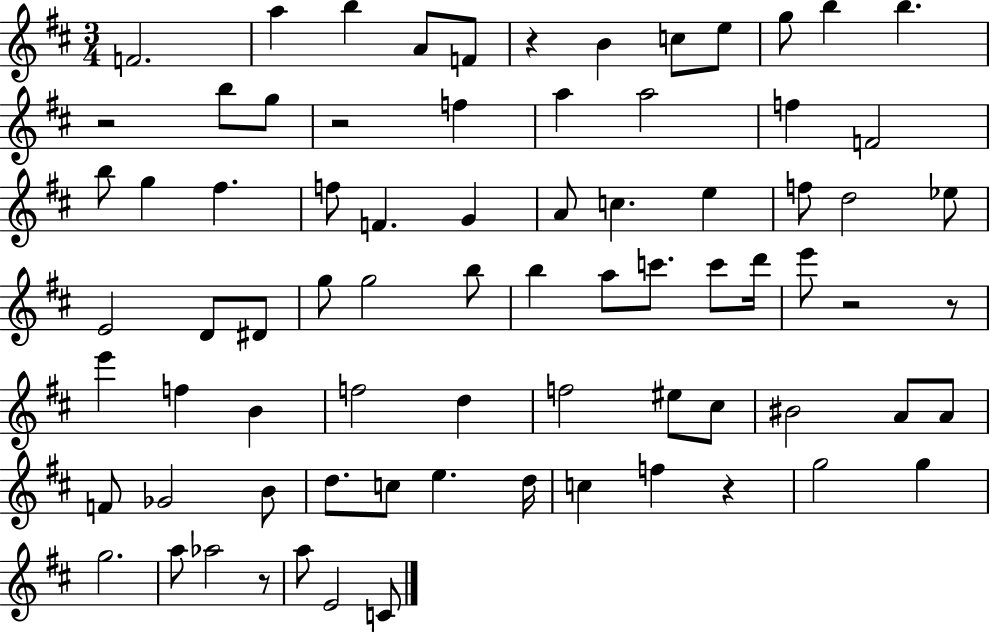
{
  \clef treble
  \numericTimeSignature
  \time 3/4
  \key d \major
  f'2. | a''4 b''4 a'8 f'8 | r4 b'4 c''8 e''8 | g''8 b''4 b''4. | \break r2 b''8 g''8 | r2 f''4 | a''4 a''2 | f''4 f'2 | \break b''8 g''4 fis''4. | f''8 f'4. g'4 | a'8 c''4. e''4 | f''8 d''2 ees''8 | \break e'2 d'8 dis'8 | g''8 g''2 b''8 | b''4 a''8 c'''8. c'''8 d'''16 | e'''8 r2 r8 | \break e'''4 f''4 b'4 | f''2 d''4 | f''2 eis''8 cis''8 | bis'2 a'8 a'8 | \break f'8 ges'2 b'8 | d''8. c''8 e''4. d''16 | c''4 f''4 r4 | g''2 g''4 | \break g''2. | a''8 aes''2 r8 | a''8 e'2 c'8 | \bar "|."
}